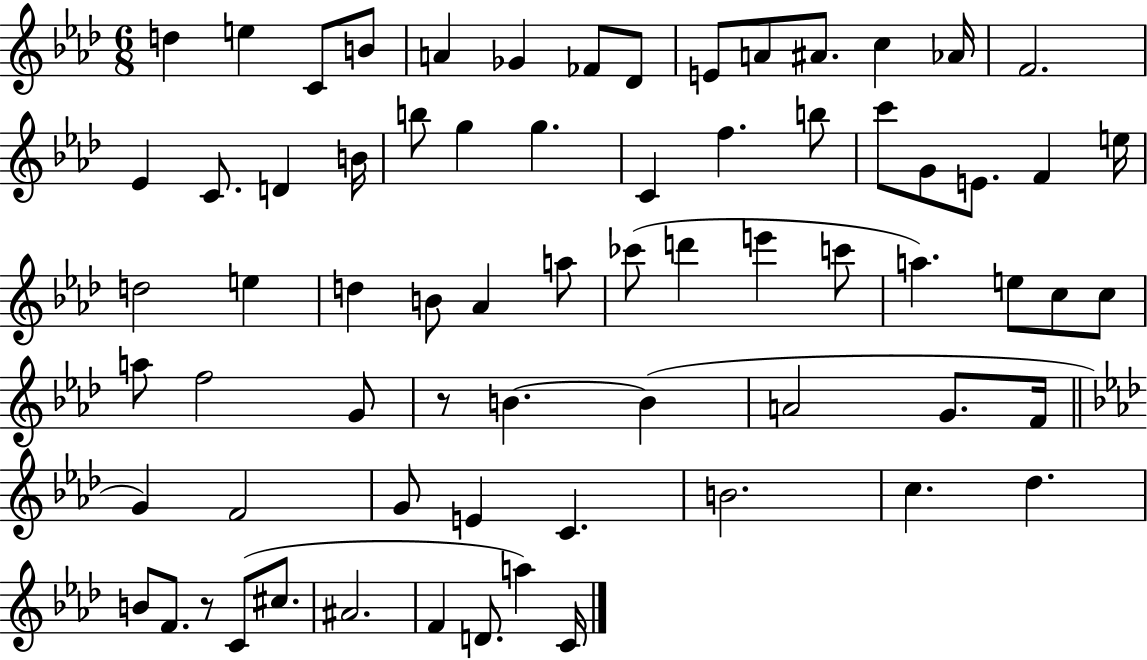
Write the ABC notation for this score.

X:1
T:
M:6/8
L:1/8
K:Ab
=d2 =e2 C =B | =A2 _G2 _F D | =E =A ^A3/2 c2 _A/2 | F6 |
E2 C3/2 =D2 =B/2 | =b g2 g3 | C2 f3 =b | c' G =E3/2 F2 =e/2 |
=d4 =e2 | =d2 =B A2 =a | (_c' =d'2 =e'2 =c' | =a3) =e c c |
=a f4 G | z =B3- (=B2 | =A4 G3/2 F/2 ||
K:Ab
G2) F4 | G =E2 C3 | =B6 | c3 d3 |
=B F3/2 z (C ^c3/2 | ^A6 | F2 =D3/2 =a2) C/2 |]